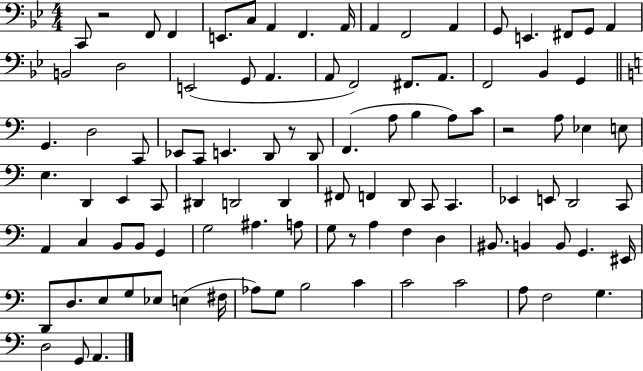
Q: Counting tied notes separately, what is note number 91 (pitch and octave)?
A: A3